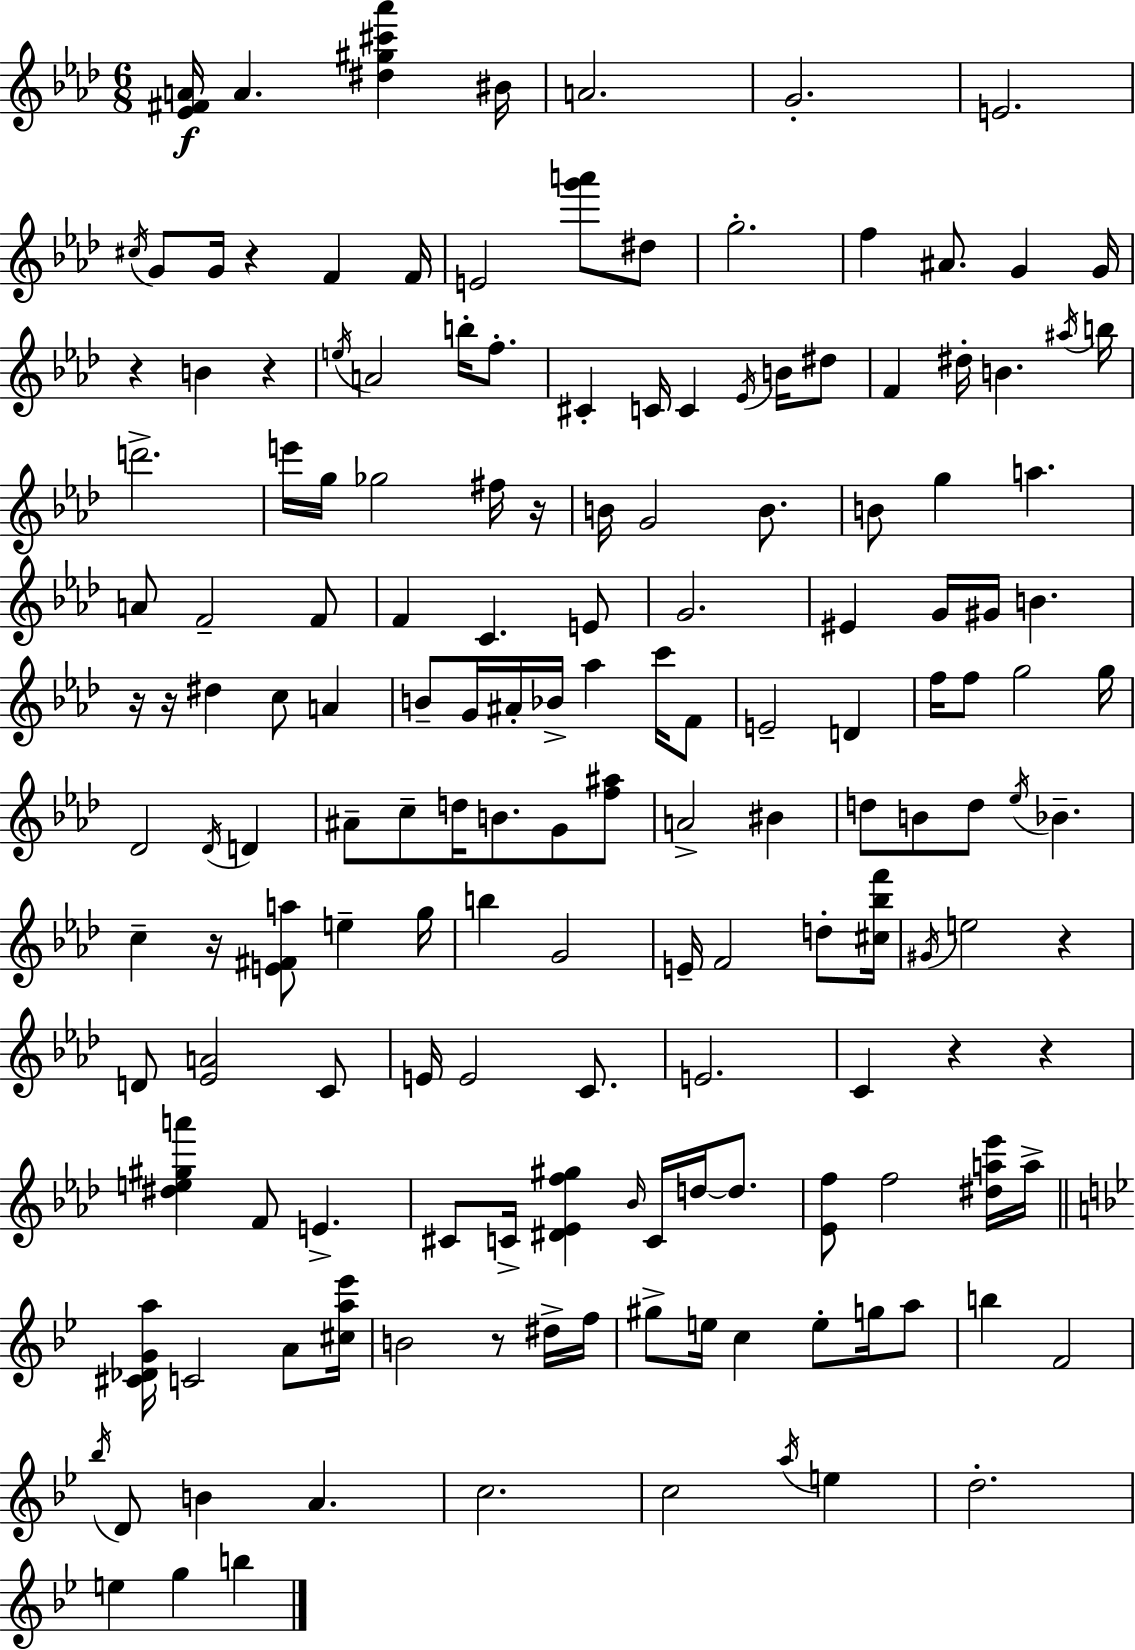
X:1
T:
M:6/8
L:1/8
K:Ab
!f![E^F=A]/2 =A3 [^d^g^c'_a']2 ^B/2 | =A6 | .G6 | =E6 |
{/^c/2} G G/2 z2 F2 F/2 | =E4 [g'=a'] ^d | .g6 | f2 ^A3/2 G2 G/2 |
z2 =B2 z2 | {/=e/2} =A4 .=b/2 .f3/2 | .^C2 =C/2 =C2 {/E/2} =B/2 ^d | F2 .^d/2 =B3 {/^a/2} =b/2 |
!accent!=d'6 | =e'/2 g/2 _g4 ^f/2 z/2 | =B/2 G4 =B3/2 | =B g2 =a3 |
=A !tenuto!F4 F | F2 C3 =E | G6 | ^E2 G/2 ^G/2 =B3 |
z/2 z/2 ^d2 c =A2 | !tenuto!=B G/2 .^A/2 !accent!_B/2 _a2 c'/2 F | !tenuto!=E4 =D2 | f/2 f g4 g/2 |
D4 {/D/2} =D2 | !tenuto!^A !tenuto!c =d/2 =B3/2 G [f^a] | !accent!=A4 ^B2 | =d =B =d {/e/2} !tenuto!_B3 |
!tenuto!c2 z/2 [=E^F=a] !tenuto!=e2 g/2 | =b2 G4 | !tenuto!=E/2 F4 .=d [^cbf']/2 | {/^G/2} =e4 z2 |
=D [E=A]4 C | =E/2 =E4 C3/2 | =E6 | C2 z2 z2 |
[^d=e^g=a']2 F !accent!=E3 | ^C !accent!=C/2 [^DEf^g]2 {B/2} =C/2 =d/2- =d3/2 | [Ef] f4 [^d=ae']/2 !accent!=a/2 ||
K:Bb
[^C_DGa]/2 =C4 A [^cae']/2 | =B4 z !accent!^d/2 f/2 | !accent!^g =e/2 c2 .=e =g/2 a | =b2 F4 |
{/b/2} D =B2 A3 | c6 | c4 {/a/2} =e2 | .d6 |
=e2 g2 =b2 |]